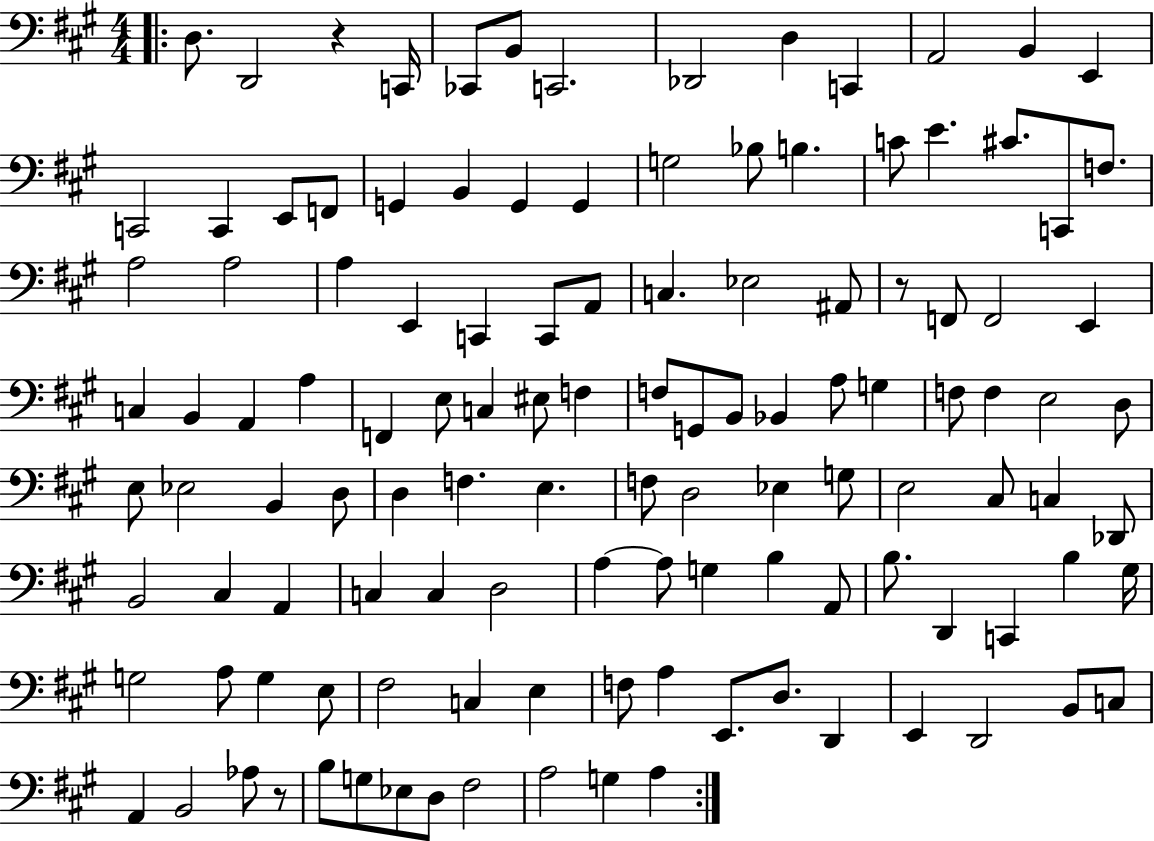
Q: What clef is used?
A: bass